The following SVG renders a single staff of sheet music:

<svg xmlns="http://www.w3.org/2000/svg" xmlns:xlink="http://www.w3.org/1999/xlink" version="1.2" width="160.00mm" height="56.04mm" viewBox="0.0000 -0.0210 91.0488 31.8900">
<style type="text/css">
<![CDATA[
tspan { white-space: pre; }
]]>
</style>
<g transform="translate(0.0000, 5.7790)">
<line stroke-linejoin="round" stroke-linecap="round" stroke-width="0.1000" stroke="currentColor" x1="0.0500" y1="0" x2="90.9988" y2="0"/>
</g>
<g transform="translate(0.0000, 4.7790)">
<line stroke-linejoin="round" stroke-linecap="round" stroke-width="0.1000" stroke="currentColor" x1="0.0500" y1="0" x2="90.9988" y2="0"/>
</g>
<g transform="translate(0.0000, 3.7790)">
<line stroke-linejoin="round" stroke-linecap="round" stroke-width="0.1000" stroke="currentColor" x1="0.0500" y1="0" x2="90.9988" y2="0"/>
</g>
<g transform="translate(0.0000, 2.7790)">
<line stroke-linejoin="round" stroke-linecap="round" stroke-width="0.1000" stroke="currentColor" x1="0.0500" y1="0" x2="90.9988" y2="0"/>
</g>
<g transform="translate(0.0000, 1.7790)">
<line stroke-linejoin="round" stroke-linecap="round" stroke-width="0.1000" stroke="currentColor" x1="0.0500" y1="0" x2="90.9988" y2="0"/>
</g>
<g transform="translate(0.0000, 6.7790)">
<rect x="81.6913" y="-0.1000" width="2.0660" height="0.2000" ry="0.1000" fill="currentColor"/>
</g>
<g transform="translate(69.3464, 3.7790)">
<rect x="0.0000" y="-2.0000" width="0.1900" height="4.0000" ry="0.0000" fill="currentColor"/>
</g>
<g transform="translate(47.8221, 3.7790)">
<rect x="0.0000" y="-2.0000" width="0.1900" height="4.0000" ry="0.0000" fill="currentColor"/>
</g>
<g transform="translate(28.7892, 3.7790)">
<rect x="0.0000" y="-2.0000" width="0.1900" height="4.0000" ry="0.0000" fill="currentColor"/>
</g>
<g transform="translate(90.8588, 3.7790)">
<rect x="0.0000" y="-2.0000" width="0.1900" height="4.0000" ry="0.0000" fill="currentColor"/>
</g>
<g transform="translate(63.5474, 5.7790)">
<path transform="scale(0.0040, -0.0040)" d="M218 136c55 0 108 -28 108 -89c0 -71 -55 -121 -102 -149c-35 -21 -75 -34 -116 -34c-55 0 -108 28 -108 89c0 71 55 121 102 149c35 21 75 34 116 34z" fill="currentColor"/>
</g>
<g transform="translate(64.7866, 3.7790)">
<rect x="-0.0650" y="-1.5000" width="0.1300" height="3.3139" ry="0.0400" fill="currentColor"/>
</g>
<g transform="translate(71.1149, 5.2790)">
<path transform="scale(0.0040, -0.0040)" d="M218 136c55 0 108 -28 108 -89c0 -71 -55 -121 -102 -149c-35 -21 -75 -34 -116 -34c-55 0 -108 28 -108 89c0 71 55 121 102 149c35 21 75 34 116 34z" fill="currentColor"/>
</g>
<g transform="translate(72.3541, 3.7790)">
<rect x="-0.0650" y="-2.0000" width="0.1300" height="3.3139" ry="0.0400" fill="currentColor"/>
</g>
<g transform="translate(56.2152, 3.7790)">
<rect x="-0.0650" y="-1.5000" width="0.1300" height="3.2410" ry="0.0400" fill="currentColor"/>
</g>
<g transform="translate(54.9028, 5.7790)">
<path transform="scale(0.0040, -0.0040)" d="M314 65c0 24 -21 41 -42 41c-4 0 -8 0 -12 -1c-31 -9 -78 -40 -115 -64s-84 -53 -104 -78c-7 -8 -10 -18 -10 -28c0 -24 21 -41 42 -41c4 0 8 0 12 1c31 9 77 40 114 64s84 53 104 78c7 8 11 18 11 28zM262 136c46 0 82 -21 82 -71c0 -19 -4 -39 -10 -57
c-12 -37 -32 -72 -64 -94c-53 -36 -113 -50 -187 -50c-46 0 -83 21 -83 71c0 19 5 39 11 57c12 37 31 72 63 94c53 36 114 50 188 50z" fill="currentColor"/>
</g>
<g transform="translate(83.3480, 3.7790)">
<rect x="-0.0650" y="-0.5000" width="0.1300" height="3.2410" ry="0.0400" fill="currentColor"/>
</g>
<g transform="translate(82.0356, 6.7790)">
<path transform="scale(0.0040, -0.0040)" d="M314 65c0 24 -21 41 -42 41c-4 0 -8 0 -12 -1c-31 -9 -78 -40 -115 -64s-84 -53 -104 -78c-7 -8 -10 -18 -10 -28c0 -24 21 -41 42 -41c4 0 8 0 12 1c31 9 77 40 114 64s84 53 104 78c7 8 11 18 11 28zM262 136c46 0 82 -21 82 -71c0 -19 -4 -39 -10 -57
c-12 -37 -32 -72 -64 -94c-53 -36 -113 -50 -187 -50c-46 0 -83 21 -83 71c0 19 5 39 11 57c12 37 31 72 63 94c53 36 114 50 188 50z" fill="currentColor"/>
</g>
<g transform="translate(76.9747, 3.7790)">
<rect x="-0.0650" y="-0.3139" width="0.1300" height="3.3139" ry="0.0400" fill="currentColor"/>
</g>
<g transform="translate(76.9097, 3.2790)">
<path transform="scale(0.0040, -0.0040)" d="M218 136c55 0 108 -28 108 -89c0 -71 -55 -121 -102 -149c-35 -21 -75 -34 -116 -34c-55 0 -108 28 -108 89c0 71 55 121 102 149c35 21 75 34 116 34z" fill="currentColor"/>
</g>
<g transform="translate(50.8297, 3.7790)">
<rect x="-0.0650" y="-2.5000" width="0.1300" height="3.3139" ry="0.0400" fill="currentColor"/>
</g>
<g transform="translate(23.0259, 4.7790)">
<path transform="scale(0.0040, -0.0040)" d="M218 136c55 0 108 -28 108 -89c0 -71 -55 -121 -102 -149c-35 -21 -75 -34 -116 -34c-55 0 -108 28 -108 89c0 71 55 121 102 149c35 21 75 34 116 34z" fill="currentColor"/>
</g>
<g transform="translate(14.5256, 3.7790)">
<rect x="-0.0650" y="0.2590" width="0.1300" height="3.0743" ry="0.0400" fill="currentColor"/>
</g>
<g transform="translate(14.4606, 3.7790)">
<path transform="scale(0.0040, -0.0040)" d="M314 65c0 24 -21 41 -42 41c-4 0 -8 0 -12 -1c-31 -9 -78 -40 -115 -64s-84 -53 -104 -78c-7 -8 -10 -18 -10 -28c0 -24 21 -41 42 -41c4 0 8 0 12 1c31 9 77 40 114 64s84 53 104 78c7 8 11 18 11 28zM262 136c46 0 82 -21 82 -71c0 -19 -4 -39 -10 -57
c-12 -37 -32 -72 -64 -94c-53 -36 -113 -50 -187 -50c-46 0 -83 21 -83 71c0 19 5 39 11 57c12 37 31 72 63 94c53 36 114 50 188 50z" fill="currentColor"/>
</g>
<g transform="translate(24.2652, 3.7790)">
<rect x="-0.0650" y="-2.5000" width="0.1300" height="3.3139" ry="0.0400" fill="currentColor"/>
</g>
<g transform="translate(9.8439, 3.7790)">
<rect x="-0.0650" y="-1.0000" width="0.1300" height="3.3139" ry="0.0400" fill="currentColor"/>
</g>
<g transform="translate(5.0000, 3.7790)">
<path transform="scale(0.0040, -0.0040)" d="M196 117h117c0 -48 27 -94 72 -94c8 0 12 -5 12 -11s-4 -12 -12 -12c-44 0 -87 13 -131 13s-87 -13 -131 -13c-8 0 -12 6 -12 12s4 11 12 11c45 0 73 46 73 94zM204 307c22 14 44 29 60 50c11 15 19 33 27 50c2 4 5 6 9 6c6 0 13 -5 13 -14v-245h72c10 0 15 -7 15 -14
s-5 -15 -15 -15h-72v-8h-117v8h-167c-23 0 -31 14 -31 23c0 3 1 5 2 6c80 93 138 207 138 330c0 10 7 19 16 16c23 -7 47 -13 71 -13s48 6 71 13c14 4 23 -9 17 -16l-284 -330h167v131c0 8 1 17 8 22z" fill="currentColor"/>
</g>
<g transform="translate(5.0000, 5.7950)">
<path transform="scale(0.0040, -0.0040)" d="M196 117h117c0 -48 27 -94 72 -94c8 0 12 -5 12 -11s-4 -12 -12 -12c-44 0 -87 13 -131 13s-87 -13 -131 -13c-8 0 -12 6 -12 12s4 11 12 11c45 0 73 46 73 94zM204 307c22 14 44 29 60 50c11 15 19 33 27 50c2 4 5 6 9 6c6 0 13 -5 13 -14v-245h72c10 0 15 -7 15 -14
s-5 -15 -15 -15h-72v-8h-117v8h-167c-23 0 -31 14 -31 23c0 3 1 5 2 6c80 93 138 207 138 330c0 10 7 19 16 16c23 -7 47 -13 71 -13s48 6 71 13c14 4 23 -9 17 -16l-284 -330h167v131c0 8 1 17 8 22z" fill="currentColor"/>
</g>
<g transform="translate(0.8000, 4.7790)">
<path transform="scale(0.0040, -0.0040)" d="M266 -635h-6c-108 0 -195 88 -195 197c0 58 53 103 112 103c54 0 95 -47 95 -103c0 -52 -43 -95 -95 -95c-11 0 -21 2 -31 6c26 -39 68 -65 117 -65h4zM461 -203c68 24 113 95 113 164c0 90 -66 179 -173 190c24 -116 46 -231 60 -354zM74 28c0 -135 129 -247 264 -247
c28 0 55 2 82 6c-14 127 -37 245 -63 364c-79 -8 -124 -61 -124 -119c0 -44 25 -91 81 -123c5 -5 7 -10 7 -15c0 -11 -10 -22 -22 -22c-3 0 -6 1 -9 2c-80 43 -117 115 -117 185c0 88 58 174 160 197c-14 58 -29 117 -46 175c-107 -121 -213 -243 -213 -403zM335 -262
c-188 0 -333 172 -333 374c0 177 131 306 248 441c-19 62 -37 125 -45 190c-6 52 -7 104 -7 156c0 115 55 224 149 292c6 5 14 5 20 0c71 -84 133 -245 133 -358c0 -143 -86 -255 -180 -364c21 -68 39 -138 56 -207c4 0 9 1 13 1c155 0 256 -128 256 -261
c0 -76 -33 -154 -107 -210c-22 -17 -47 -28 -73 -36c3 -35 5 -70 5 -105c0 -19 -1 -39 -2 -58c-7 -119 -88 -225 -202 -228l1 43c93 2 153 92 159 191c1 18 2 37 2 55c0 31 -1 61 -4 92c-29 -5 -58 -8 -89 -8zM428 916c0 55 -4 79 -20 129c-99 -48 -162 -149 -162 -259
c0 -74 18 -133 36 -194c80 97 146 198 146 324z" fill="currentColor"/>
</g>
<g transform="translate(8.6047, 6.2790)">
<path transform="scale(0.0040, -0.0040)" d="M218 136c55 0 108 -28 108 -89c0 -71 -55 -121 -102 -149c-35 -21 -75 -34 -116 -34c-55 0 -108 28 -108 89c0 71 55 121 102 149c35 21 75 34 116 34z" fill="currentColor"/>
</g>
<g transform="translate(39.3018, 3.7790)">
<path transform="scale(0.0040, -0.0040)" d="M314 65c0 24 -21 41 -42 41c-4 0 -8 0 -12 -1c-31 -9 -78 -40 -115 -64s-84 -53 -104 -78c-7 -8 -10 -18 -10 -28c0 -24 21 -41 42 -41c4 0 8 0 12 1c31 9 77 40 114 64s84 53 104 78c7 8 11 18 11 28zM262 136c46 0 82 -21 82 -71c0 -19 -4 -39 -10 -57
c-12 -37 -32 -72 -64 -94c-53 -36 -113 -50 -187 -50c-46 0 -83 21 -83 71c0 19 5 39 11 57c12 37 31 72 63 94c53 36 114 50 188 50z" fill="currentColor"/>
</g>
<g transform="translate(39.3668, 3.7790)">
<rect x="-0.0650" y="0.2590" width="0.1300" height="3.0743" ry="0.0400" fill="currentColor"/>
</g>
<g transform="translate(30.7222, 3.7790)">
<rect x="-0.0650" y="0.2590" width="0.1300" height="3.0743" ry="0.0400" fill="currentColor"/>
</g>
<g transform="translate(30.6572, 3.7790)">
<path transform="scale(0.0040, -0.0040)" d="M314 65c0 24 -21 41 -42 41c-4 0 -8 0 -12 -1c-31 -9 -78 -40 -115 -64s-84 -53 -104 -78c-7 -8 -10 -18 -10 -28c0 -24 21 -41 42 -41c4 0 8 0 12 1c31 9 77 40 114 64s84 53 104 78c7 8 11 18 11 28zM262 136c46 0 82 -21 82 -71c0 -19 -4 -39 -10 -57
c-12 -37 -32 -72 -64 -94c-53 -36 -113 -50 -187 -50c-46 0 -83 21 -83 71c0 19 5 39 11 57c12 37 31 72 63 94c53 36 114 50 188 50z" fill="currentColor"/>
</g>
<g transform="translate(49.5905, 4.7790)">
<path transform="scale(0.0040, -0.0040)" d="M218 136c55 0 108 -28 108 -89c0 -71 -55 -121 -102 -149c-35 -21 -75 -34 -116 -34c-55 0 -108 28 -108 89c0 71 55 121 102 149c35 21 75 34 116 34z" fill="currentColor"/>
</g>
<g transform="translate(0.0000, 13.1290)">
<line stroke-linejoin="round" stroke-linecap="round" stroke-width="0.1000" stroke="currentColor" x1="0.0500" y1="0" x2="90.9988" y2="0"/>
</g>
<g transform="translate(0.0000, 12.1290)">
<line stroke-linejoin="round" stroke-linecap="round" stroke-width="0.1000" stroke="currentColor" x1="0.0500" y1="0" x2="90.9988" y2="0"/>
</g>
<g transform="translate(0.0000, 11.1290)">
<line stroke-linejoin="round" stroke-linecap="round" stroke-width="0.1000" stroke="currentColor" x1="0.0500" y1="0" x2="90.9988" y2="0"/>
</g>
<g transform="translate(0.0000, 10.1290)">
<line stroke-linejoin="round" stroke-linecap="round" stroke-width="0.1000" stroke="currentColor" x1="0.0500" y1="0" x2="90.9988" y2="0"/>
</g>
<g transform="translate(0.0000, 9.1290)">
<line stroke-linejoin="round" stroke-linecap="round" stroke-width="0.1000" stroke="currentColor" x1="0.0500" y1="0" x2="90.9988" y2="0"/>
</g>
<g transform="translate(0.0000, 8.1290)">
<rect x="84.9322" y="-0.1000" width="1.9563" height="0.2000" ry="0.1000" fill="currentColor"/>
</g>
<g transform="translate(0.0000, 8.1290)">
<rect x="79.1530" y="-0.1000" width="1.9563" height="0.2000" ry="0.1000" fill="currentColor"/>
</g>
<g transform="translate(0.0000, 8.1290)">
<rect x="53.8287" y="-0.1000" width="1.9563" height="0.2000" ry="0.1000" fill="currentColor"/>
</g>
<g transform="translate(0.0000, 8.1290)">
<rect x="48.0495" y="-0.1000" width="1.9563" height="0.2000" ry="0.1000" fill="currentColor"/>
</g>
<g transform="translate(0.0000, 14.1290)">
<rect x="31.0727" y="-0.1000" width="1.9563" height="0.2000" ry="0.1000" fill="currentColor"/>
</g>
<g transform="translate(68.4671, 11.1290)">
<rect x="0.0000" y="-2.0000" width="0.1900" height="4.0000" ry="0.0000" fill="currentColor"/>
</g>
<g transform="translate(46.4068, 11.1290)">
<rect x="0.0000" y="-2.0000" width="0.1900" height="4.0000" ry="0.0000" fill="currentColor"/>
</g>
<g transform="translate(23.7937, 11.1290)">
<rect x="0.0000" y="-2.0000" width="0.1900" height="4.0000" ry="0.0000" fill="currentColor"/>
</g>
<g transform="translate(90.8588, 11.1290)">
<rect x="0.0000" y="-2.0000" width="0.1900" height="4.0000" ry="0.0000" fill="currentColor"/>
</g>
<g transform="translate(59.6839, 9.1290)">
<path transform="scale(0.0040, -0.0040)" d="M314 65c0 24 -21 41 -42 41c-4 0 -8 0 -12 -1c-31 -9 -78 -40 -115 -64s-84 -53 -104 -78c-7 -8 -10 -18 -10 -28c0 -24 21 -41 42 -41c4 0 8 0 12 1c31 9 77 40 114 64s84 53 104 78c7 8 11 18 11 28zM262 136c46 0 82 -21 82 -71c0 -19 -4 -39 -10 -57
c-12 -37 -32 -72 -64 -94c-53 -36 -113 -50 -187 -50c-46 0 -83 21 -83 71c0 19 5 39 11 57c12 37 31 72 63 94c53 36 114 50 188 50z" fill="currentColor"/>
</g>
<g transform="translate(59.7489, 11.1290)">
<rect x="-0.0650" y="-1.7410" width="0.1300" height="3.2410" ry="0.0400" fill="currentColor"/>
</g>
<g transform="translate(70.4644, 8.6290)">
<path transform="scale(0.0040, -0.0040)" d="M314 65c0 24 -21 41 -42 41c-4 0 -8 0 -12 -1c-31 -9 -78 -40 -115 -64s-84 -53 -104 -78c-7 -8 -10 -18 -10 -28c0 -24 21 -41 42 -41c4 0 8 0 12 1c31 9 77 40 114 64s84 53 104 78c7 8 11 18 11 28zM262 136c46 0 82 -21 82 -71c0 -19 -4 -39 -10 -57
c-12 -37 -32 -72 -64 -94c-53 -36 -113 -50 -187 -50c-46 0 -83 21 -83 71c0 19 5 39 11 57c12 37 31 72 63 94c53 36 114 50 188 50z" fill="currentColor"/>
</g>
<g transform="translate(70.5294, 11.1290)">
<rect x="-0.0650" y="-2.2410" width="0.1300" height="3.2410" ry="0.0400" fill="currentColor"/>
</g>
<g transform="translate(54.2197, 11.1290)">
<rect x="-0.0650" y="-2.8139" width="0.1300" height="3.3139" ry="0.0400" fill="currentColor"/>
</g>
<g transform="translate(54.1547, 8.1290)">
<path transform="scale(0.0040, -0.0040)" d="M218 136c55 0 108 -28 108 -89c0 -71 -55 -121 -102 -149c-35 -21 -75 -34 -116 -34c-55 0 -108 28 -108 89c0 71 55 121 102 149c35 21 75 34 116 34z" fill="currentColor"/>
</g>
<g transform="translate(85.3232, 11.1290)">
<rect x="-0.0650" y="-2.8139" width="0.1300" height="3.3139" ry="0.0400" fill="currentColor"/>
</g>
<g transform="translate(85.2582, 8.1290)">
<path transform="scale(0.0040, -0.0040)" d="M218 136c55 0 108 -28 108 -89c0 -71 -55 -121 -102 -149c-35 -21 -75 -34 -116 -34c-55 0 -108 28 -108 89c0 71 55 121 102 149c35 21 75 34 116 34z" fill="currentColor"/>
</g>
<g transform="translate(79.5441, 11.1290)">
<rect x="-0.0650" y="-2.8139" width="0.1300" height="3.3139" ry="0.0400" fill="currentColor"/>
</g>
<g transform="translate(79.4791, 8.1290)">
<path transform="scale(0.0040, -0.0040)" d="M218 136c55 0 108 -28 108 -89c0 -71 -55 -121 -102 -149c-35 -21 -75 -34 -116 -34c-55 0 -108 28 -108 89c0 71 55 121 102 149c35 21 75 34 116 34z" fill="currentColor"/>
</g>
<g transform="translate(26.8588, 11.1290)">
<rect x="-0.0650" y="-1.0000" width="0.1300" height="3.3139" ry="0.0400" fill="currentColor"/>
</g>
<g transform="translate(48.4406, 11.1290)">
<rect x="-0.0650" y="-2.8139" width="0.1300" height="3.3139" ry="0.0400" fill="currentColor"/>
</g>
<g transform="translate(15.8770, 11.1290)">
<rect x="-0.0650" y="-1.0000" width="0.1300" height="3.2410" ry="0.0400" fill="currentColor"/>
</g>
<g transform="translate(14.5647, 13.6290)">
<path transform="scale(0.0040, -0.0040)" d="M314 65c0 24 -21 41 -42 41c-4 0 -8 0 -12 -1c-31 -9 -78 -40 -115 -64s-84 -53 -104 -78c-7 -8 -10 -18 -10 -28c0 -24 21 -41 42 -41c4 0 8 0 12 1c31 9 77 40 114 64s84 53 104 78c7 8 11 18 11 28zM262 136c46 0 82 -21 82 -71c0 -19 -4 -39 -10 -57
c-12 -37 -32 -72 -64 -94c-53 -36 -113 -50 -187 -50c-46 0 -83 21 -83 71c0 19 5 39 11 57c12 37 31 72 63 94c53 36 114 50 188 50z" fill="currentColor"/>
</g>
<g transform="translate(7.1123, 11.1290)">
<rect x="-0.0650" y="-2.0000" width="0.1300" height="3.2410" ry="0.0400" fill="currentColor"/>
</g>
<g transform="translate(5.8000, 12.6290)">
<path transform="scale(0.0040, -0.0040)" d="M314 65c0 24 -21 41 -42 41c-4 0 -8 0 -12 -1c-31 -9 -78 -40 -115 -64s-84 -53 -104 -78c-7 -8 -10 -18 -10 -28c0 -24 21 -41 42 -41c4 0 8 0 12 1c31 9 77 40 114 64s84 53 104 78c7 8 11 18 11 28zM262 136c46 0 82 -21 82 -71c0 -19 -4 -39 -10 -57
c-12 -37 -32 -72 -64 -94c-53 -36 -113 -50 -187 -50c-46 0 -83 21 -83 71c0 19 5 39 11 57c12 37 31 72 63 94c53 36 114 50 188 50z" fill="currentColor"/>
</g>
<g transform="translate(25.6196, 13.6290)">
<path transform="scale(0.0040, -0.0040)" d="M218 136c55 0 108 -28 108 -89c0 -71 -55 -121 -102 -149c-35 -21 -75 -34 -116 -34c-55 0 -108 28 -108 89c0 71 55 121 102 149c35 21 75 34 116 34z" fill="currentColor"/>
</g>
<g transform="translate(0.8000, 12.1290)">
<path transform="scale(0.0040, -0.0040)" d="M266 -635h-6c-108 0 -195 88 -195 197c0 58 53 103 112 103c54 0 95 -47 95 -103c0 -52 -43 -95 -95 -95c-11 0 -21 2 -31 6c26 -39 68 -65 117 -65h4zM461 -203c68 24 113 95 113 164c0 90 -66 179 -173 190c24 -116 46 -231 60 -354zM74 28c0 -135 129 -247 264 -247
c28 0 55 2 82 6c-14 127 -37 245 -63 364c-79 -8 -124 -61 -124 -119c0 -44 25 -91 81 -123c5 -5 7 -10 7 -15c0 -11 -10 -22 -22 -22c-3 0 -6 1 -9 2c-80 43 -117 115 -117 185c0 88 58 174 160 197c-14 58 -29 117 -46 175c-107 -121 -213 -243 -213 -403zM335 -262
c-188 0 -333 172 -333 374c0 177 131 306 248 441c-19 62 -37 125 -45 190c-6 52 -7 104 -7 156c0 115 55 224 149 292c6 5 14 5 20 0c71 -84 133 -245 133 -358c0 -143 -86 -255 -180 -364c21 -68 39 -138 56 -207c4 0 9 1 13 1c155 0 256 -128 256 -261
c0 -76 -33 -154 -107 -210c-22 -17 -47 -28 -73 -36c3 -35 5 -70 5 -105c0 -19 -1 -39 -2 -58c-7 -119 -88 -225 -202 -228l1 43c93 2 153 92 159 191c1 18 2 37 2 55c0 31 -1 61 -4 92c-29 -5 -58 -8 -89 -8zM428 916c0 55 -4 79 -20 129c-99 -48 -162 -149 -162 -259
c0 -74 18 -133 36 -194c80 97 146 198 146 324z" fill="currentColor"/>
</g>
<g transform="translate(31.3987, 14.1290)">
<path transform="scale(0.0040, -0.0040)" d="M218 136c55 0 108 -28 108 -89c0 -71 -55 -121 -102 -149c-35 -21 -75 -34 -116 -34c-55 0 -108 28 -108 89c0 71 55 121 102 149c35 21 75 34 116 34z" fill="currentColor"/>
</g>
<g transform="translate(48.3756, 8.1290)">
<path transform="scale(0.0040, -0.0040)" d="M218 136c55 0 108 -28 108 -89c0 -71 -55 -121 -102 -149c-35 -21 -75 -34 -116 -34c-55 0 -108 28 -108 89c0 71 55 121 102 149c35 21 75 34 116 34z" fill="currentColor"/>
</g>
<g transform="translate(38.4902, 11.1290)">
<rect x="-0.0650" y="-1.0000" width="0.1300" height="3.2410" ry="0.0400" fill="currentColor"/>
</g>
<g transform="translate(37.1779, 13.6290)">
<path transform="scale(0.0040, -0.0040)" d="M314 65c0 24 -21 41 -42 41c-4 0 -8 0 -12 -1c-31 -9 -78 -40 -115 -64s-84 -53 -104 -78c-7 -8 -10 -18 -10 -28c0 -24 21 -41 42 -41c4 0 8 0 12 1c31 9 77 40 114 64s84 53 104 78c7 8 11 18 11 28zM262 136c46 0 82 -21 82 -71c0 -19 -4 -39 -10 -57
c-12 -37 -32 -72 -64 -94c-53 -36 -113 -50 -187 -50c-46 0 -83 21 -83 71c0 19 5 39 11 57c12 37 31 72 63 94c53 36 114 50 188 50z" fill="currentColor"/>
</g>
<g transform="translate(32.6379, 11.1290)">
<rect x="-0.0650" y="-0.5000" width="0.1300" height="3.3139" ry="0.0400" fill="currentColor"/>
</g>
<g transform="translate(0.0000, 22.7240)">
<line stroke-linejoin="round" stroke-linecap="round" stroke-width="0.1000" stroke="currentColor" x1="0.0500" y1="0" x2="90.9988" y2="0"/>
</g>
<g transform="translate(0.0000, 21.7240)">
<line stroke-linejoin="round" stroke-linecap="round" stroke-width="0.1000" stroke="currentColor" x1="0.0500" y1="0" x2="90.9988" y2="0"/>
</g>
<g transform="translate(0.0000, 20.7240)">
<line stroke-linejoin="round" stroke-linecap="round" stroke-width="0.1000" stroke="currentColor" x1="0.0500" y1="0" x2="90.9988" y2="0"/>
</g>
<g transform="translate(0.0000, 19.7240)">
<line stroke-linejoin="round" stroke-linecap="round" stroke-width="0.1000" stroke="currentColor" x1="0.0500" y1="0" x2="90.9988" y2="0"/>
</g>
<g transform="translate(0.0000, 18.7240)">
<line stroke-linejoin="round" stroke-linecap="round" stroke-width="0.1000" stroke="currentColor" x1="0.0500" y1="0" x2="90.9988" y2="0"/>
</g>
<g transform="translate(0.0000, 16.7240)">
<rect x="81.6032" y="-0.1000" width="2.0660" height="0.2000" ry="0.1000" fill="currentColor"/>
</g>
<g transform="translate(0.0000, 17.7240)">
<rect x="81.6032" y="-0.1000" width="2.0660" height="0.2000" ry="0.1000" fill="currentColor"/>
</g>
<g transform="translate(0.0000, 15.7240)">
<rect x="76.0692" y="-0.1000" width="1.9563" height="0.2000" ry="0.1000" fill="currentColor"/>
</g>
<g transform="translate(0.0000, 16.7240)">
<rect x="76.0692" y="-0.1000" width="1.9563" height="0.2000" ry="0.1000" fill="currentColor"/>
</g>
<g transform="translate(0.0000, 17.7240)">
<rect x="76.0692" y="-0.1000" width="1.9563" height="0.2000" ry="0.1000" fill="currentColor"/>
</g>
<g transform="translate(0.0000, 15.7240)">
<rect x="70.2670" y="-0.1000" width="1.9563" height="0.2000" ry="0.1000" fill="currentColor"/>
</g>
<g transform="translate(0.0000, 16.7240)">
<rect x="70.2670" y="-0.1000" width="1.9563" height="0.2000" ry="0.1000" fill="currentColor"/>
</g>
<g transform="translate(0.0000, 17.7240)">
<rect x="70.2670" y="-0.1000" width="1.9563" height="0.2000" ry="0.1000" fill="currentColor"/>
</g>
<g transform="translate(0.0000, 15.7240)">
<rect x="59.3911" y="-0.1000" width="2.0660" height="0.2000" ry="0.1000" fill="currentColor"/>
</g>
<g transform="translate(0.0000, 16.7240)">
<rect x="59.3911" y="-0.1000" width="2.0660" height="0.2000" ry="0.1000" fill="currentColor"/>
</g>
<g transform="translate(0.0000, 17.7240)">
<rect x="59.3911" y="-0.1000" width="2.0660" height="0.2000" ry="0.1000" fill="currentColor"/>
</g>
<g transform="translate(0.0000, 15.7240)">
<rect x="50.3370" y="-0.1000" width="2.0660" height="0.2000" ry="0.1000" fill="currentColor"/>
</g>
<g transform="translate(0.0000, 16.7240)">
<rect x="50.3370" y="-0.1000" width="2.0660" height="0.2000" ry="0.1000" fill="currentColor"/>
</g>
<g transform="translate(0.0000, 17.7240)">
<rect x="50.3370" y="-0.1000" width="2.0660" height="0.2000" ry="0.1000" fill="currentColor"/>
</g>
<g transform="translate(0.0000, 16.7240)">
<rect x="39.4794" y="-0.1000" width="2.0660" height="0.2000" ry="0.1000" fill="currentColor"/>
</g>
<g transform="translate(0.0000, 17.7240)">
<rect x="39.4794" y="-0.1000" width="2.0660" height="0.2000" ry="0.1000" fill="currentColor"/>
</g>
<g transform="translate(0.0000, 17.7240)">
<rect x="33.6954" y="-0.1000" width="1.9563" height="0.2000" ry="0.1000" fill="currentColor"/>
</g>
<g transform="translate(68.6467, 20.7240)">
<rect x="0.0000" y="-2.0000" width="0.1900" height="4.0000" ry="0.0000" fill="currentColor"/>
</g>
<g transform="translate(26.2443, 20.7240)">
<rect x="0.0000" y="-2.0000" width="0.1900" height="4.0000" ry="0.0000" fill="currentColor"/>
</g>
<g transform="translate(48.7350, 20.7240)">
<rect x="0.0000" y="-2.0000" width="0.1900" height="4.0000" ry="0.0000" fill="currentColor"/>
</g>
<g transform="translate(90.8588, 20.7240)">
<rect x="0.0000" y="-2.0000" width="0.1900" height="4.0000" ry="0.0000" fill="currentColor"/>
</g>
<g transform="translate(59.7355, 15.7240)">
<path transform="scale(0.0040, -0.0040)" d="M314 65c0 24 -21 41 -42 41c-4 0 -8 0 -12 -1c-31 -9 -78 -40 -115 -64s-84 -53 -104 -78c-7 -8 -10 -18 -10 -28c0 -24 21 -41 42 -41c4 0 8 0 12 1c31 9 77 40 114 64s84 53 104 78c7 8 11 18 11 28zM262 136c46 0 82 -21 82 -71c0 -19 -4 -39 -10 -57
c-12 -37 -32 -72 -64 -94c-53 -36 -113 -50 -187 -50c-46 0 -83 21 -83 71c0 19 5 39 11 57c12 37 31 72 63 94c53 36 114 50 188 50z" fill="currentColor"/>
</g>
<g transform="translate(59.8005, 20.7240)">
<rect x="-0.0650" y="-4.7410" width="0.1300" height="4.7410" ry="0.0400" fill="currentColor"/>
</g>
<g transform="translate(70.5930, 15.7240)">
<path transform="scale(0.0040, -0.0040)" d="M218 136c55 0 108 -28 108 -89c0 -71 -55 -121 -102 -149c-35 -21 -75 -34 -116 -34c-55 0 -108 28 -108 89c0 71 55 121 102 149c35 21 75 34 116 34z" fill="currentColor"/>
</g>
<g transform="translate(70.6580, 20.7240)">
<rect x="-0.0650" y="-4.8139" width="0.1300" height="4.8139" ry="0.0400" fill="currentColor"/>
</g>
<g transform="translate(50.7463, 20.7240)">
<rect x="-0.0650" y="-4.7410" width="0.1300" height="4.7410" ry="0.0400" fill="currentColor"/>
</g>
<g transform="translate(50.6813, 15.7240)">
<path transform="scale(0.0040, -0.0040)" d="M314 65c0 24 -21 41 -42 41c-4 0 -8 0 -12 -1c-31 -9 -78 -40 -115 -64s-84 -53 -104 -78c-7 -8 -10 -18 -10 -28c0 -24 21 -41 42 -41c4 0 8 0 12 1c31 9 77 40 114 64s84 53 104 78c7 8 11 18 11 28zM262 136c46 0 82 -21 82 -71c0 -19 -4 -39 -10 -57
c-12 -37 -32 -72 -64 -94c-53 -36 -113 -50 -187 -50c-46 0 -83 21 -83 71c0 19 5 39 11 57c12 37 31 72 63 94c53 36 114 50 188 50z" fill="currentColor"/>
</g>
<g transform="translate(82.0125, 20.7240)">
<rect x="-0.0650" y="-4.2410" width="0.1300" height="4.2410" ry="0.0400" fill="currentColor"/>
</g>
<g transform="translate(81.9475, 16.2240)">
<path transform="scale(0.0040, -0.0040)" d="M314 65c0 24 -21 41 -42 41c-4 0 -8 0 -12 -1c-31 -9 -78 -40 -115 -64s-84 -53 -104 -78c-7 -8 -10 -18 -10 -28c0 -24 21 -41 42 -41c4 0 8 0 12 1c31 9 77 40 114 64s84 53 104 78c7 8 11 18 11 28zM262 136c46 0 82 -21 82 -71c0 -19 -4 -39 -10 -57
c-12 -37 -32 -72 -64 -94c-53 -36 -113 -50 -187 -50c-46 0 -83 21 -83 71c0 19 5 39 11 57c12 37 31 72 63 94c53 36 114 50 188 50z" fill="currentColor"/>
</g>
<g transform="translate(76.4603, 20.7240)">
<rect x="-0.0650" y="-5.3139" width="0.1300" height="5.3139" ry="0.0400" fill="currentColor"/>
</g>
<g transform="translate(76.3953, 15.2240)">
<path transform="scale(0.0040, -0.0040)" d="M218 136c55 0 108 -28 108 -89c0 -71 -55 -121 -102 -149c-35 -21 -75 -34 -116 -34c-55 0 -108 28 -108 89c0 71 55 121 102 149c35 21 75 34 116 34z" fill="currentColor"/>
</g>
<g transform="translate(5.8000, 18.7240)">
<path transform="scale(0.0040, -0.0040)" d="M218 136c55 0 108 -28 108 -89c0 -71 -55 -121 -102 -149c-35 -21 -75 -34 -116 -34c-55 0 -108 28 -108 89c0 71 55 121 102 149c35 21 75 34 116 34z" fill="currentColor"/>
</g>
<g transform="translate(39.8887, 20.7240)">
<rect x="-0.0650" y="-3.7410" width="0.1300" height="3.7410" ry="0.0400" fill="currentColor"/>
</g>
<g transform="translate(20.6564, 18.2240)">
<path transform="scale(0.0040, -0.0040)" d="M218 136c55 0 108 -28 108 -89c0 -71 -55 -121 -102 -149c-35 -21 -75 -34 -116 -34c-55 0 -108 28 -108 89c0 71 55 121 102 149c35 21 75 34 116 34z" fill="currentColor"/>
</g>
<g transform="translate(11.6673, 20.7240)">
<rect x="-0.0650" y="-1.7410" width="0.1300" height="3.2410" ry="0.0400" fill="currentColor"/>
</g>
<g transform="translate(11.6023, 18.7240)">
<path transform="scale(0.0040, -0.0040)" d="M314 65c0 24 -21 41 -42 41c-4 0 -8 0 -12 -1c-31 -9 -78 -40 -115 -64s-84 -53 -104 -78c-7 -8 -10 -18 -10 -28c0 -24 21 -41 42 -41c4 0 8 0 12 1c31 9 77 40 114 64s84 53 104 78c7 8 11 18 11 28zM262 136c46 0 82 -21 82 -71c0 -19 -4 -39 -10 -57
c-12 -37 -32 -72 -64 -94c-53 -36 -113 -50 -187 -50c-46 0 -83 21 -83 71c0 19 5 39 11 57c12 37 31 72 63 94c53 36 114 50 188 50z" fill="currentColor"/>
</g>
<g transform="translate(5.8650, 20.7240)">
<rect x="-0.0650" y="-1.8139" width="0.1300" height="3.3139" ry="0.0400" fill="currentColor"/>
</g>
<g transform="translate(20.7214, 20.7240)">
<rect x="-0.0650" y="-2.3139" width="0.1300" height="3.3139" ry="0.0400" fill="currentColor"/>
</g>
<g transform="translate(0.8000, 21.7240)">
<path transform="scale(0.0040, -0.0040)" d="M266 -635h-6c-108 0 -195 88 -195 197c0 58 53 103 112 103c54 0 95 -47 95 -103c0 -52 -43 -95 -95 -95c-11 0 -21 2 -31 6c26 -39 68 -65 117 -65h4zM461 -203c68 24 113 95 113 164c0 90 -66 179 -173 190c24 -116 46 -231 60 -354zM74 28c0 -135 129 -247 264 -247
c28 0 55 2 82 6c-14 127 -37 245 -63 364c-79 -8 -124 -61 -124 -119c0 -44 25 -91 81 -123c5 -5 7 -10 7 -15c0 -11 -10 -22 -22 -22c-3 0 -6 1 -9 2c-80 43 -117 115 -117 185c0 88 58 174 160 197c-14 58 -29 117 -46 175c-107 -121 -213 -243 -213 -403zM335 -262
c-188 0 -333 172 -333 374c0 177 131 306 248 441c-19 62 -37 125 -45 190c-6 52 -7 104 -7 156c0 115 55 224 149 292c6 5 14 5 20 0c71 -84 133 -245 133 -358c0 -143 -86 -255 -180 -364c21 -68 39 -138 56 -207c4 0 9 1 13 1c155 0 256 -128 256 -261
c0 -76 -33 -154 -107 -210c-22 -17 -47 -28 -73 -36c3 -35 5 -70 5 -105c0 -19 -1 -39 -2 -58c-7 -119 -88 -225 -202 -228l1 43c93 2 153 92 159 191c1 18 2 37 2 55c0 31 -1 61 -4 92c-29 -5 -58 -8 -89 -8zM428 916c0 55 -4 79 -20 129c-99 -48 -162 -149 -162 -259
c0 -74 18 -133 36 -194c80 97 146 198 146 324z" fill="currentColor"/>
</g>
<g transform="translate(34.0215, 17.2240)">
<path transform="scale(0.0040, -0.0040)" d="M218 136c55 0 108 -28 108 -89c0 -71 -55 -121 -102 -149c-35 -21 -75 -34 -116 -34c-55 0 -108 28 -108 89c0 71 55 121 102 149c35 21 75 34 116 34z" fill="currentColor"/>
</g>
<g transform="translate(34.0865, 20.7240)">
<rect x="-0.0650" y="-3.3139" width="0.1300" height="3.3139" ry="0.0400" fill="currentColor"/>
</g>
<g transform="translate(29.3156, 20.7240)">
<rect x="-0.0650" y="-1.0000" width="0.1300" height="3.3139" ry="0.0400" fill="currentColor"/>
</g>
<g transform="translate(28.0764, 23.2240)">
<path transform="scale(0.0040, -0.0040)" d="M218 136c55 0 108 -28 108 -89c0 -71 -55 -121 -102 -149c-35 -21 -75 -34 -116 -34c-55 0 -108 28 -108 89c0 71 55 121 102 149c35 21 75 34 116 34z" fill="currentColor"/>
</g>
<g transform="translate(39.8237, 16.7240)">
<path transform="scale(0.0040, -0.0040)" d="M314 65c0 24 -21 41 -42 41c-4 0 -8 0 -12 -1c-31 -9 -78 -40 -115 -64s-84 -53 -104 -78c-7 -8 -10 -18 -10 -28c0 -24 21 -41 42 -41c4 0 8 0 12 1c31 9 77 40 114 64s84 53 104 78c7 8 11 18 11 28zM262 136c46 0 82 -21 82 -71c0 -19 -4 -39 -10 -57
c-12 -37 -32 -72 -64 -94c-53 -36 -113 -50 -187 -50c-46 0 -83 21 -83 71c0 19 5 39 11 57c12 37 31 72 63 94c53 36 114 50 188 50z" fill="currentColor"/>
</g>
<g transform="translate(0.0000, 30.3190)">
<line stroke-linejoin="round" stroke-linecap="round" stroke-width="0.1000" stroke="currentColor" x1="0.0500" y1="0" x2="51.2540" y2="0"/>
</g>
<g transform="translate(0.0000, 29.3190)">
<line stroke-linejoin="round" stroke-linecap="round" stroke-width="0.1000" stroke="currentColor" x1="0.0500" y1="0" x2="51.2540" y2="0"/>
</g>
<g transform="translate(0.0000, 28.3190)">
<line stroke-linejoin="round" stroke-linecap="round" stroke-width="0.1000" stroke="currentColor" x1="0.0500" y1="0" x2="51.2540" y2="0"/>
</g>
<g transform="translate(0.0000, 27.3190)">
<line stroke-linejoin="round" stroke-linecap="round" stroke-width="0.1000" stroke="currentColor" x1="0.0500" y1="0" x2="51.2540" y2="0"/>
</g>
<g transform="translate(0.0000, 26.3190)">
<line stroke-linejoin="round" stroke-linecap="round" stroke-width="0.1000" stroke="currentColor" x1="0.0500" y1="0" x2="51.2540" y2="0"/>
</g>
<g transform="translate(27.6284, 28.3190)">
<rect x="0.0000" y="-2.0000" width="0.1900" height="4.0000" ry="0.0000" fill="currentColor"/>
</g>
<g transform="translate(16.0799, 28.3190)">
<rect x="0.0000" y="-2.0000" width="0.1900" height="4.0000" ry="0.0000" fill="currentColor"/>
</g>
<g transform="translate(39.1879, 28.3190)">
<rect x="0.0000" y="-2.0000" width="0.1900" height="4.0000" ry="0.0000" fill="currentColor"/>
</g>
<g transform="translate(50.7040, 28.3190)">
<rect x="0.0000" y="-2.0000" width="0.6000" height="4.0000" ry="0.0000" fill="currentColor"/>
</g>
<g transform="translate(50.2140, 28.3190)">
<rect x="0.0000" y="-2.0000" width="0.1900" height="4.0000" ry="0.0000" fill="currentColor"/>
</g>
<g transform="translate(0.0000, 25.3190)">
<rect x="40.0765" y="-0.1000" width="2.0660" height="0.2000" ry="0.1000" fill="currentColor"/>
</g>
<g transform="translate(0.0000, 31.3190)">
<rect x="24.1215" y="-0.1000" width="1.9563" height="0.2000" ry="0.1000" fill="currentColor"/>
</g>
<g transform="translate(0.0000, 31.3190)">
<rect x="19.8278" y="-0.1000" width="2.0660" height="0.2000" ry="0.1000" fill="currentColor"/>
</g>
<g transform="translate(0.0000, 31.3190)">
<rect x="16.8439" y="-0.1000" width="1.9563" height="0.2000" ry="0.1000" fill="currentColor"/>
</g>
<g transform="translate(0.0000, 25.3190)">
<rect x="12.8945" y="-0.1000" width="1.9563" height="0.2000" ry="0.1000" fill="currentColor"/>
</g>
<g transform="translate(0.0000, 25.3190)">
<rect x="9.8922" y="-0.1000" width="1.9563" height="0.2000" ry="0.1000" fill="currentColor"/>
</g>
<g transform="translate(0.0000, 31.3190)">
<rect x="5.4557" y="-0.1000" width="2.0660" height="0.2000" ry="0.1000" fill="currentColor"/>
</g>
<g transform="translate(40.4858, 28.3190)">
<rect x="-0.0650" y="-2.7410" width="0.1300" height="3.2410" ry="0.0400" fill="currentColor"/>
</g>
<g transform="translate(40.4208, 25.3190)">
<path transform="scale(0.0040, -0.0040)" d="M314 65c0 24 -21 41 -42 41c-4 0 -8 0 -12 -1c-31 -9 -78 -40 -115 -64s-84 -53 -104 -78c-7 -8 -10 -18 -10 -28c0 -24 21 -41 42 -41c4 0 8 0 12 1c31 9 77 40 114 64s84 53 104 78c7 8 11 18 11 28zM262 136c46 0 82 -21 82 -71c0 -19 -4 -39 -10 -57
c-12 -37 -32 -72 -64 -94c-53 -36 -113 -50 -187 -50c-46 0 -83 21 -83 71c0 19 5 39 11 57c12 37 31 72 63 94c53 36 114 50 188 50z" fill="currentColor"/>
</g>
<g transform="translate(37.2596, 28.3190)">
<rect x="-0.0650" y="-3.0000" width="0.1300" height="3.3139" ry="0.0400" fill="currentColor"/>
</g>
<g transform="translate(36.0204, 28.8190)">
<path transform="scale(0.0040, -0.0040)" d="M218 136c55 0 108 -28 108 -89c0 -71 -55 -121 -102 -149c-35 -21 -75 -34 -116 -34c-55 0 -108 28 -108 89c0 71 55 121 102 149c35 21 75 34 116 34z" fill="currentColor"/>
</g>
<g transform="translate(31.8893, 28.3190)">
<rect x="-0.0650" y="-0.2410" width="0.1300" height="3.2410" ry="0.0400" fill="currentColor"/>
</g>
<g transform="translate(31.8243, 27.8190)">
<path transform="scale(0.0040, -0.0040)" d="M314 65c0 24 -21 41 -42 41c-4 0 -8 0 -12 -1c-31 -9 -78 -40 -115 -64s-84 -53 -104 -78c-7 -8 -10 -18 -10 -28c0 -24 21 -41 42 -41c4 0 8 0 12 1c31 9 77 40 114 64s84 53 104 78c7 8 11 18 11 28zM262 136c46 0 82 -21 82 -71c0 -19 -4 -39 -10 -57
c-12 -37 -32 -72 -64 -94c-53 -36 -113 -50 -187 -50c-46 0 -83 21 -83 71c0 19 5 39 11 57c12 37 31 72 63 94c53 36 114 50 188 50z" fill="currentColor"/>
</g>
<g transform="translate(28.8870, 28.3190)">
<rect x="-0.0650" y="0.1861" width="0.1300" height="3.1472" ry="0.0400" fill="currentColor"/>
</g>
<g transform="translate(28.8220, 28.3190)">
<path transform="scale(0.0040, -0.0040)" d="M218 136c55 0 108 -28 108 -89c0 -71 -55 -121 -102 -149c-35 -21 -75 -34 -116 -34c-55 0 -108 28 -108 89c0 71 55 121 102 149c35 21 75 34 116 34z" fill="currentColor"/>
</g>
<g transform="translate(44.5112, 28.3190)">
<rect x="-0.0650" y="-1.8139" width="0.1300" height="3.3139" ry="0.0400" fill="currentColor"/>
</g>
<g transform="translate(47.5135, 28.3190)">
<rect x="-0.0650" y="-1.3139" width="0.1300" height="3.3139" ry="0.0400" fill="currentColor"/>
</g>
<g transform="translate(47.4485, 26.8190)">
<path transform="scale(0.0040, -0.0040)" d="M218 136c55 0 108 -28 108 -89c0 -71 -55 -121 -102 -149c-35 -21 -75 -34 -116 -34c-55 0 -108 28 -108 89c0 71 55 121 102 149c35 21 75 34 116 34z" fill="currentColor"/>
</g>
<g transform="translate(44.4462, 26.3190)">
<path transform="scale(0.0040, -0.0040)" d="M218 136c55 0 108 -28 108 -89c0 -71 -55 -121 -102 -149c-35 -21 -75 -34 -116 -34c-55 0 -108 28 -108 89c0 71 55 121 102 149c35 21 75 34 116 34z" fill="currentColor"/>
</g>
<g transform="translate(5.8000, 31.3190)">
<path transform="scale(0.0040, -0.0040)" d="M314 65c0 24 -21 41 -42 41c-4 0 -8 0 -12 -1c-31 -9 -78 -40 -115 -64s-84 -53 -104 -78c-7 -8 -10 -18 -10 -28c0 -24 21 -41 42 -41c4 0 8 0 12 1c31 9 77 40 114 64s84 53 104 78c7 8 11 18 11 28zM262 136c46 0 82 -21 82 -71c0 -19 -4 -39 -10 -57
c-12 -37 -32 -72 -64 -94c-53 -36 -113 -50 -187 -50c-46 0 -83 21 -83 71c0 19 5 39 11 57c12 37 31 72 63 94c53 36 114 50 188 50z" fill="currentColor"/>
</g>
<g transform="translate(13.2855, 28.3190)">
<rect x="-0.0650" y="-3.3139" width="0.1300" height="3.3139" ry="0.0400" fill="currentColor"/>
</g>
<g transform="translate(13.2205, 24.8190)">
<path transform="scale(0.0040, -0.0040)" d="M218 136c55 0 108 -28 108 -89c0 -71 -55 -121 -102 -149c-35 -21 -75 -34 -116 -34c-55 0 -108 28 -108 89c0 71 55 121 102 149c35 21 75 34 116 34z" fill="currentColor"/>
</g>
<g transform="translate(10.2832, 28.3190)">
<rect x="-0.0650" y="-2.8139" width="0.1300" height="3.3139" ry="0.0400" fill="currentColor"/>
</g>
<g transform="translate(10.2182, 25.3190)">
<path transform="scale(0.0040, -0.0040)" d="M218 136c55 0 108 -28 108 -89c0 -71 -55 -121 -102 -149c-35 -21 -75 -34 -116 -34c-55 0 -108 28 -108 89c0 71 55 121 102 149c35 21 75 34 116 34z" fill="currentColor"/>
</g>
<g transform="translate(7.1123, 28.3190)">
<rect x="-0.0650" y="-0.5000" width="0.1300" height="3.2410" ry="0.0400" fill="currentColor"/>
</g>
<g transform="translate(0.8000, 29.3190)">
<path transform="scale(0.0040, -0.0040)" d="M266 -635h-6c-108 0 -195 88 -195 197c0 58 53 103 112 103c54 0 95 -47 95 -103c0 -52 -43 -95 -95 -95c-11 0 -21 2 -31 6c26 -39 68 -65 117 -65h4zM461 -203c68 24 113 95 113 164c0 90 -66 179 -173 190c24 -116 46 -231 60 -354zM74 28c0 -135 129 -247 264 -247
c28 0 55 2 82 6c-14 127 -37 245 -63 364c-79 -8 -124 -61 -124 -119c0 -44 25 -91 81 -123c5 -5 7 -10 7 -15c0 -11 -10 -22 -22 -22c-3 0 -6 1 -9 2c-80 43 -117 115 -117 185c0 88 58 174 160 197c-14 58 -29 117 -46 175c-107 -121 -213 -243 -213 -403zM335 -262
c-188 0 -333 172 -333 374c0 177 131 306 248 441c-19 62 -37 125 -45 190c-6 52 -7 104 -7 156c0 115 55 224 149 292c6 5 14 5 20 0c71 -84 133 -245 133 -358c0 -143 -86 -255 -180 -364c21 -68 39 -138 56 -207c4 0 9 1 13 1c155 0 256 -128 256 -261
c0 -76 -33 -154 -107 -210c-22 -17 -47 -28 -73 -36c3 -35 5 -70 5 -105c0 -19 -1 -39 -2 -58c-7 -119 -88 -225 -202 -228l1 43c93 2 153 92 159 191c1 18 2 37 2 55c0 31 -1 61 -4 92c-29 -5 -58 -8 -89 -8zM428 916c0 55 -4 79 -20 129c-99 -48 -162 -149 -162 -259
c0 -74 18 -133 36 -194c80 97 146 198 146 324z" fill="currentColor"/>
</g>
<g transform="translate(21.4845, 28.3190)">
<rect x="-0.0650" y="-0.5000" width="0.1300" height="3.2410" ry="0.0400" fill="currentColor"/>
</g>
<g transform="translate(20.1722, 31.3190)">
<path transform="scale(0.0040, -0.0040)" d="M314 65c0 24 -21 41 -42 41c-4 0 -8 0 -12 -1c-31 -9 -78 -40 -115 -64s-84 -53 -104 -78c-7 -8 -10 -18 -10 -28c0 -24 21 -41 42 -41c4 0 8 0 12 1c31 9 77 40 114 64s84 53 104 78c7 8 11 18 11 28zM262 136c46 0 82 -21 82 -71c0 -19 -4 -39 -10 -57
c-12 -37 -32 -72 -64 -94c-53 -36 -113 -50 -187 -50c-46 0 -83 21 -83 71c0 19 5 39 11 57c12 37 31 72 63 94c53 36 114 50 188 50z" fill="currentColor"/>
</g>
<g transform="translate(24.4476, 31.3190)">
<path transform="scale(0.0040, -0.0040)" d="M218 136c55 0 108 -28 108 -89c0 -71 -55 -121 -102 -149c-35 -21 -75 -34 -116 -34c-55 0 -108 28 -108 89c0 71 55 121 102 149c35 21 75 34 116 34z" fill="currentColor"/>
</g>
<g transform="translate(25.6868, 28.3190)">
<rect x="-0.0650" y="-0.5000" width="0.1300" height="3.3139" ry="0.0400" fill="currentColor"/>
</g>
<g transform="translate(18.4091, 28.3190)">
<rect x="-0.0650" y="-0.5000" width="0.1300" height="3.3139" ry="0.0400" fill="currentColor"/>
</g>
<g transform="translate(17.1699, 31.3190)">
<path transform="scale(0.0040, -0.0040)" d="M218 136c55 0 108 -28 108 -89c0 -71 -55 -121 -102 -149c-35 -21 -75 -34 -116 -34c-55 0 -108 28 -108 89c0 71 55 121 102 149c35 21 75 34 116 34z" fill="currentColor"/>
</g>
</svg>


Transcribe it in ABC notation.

X:1
T:
M:4/4
L:1/8
K:C
D2 B4 G2 | B4 B4 | G2 E4 E2 | F2 c2 C4 |
F4 D4 | D2 C2 D4 | a2 a2 f4 | g4 a2 a2 |
f2 f4 g2 | D2 b2 c'4 | e'4 e'4 | e'2 f'2 d'4 |
C4 a2 b2 | C2 C4 C2 | B2 c4 A2 | a4 f2 e2 |]